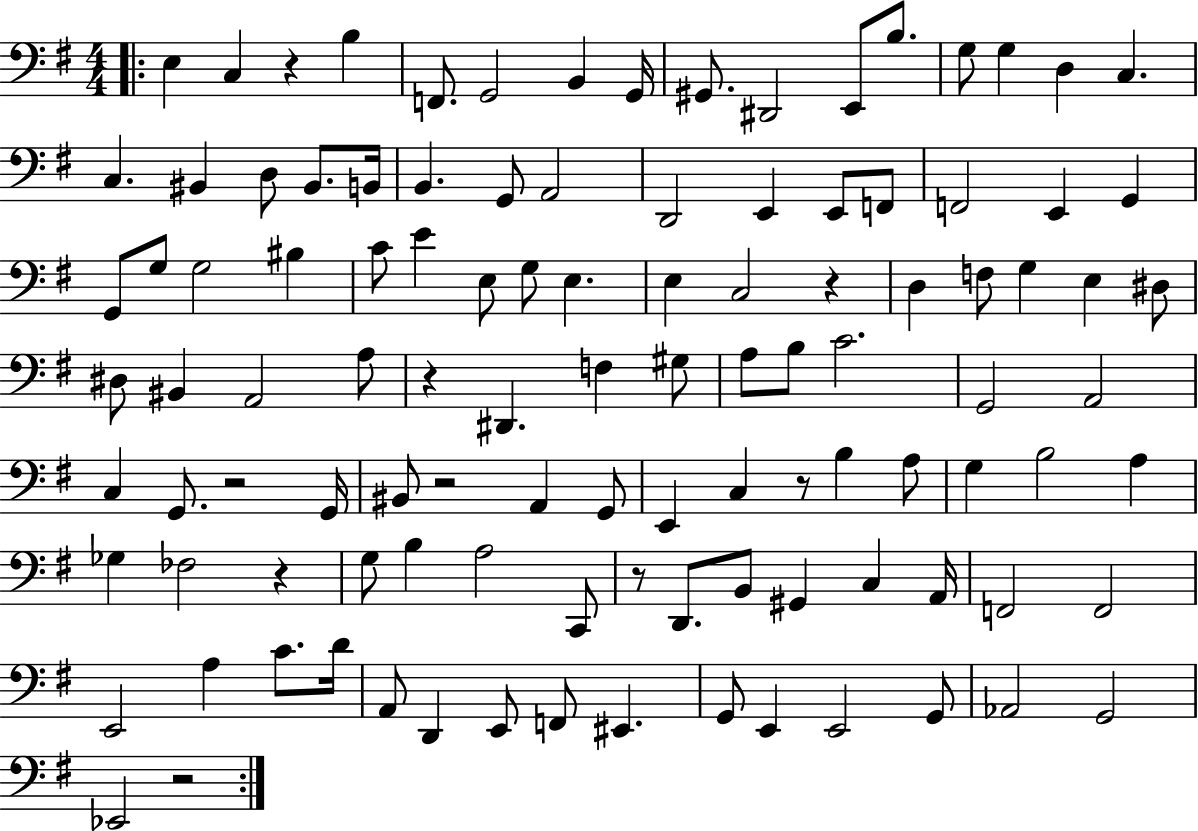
X:1
T:
M:4/4
L:1/8
K:G clef=bass
|: E,2 C,2 z2 B,2 | =F,,3/2 G,,4 B,,2 G,,/2 | ^G,,3/2 ^D,,4 E,, B,3/2 | G, G,2 D,2 C,3 |
C,3 ^B,,2 D, ^B,,3/2 =B,,/2 | B,,3 G,, A,,4 | D,,4 E,,2 E,, =F,, | =F,,4 E,,2 G,,2 |
G,, G, G,4 ^B,2 | C E2 E, G, E,3 | E,2 C,4 z2 | D,2 =F, G,2 E,2 ^D, |
^D, ^B,,2 A,,4 A, | z2 ^D,,3 =F,2 ^G, | A, B, C6 | G,,4 A,,4 |
C,2 G,,3/2 z4 G,,/2 | ^B,, z4 A,,2 G,, | E,,2 C,2 z B,2 A, | G,2 B,4 A,2 |
_G,2 _F,4 z2 | G, B,2 A,4 C,, | z D,,3/2 B,, ^G,,2 C,2 A,,/2 | =F,,4 =F,,4 |
E,,4 A,2 C3/2 D/2 | A,, D,,2 E,, =F,, ^E,,3 | G,, E,,2 E,,4 G,, | _A,,4 G,,4 |
_E,,4 z4 :|